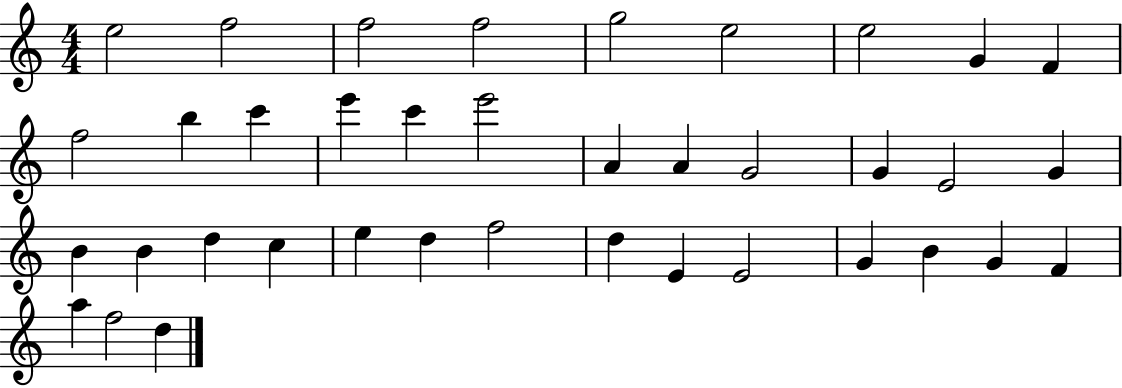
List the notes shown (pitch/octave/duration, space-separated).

E5/h F5/h F5/h F5/h G5/h E5/h E5/h G4/q F4/q F5/h B5/q C6/q E6/q C6/q E6/h A4/q A4/q G4/h G4/q E4/h G4/q B4/q B4/q D5/q C5/q E5/q D5/q F5/h D5/q E4/q E4/h G4/q B4/q G4/q F4/q A5/q F5/h D5/q